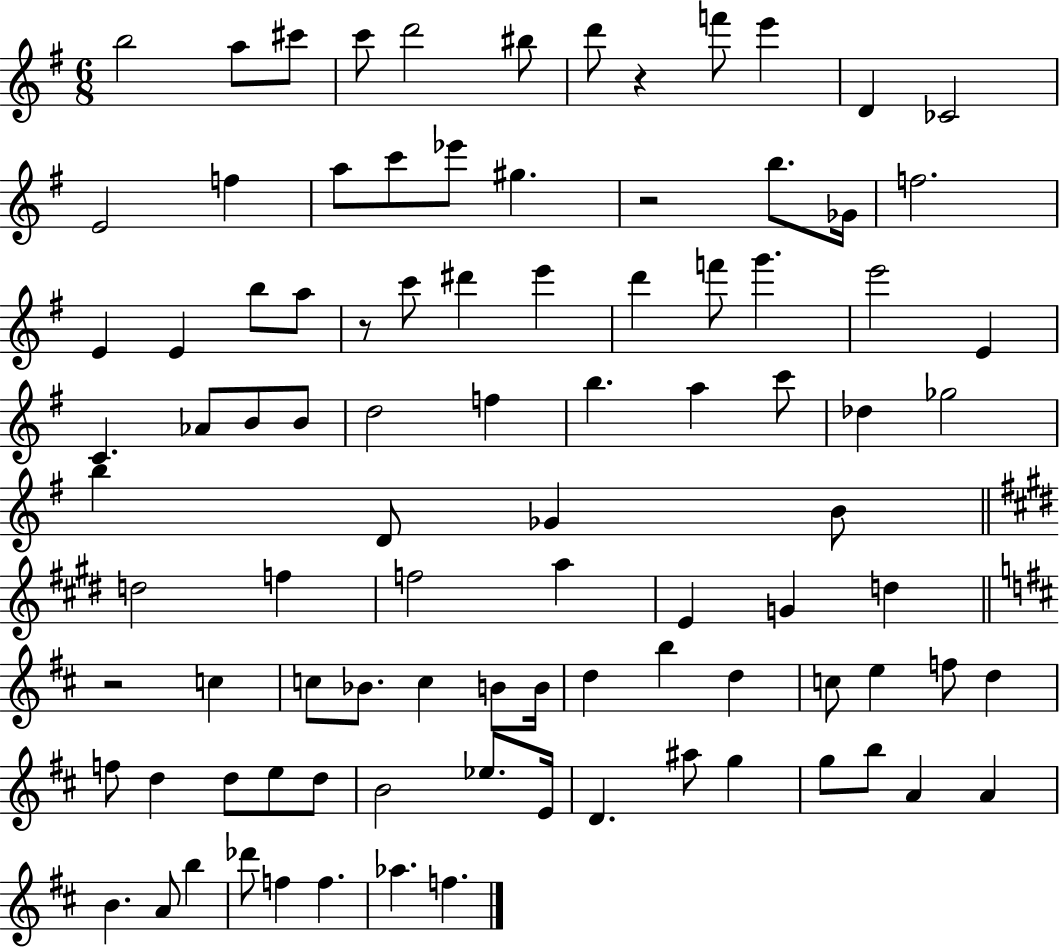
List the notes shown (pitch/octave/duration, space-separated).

B5/h A5/e C#6/e C6/e D6/h B#5/e D6/e R/q F6/e E6/q D4/q Cb4/h E4/h F5/q A5/e C6/e Eb6/e G#5/q. R/h B5/e. Gb4/s F5/h. E4/q E4/q B5/e A5/e R/e C6/e D#6/q E6/q D6/q F6/e G6/q. E6/h E4/q C4/q. Ab4/e B4/e B4/e D5/h F5/q B5/q. A5/q C6/e Db5/q Gb5/h B5/q D4/e Gb4/q B4/e D5/h F5/q F5/h A5/q E4/q G4/q D5/q R/h C5/q C5/e Bb4/e. C5/q B4/e B4/s D5/q B5/q D5/q C5/e E5/q F5/e D5/q F5/e D5/q D5/e E5/e D5/e B4/h Eb5/e. E4/s D4/q. A#5/e G5/q G5/e B5/e A4/q A4/q B4/q. A4/e B5/q Db6/e F5/q F5/q. Ab5/q. F5/q.